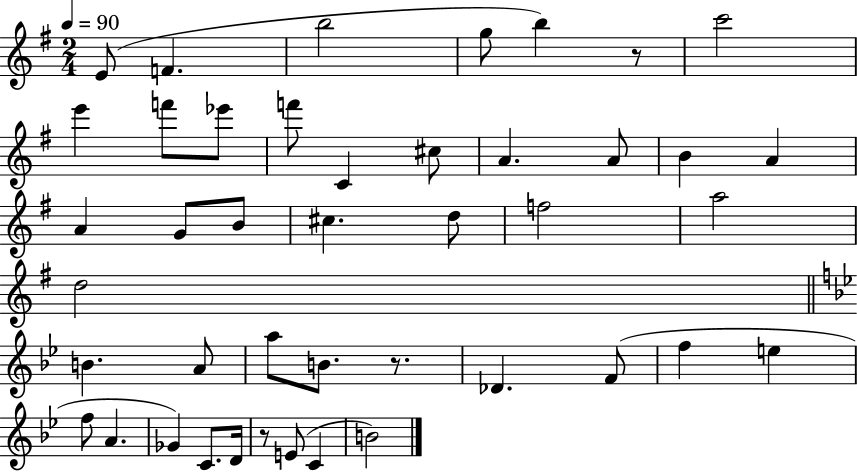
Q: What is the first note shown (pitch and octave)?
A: E4